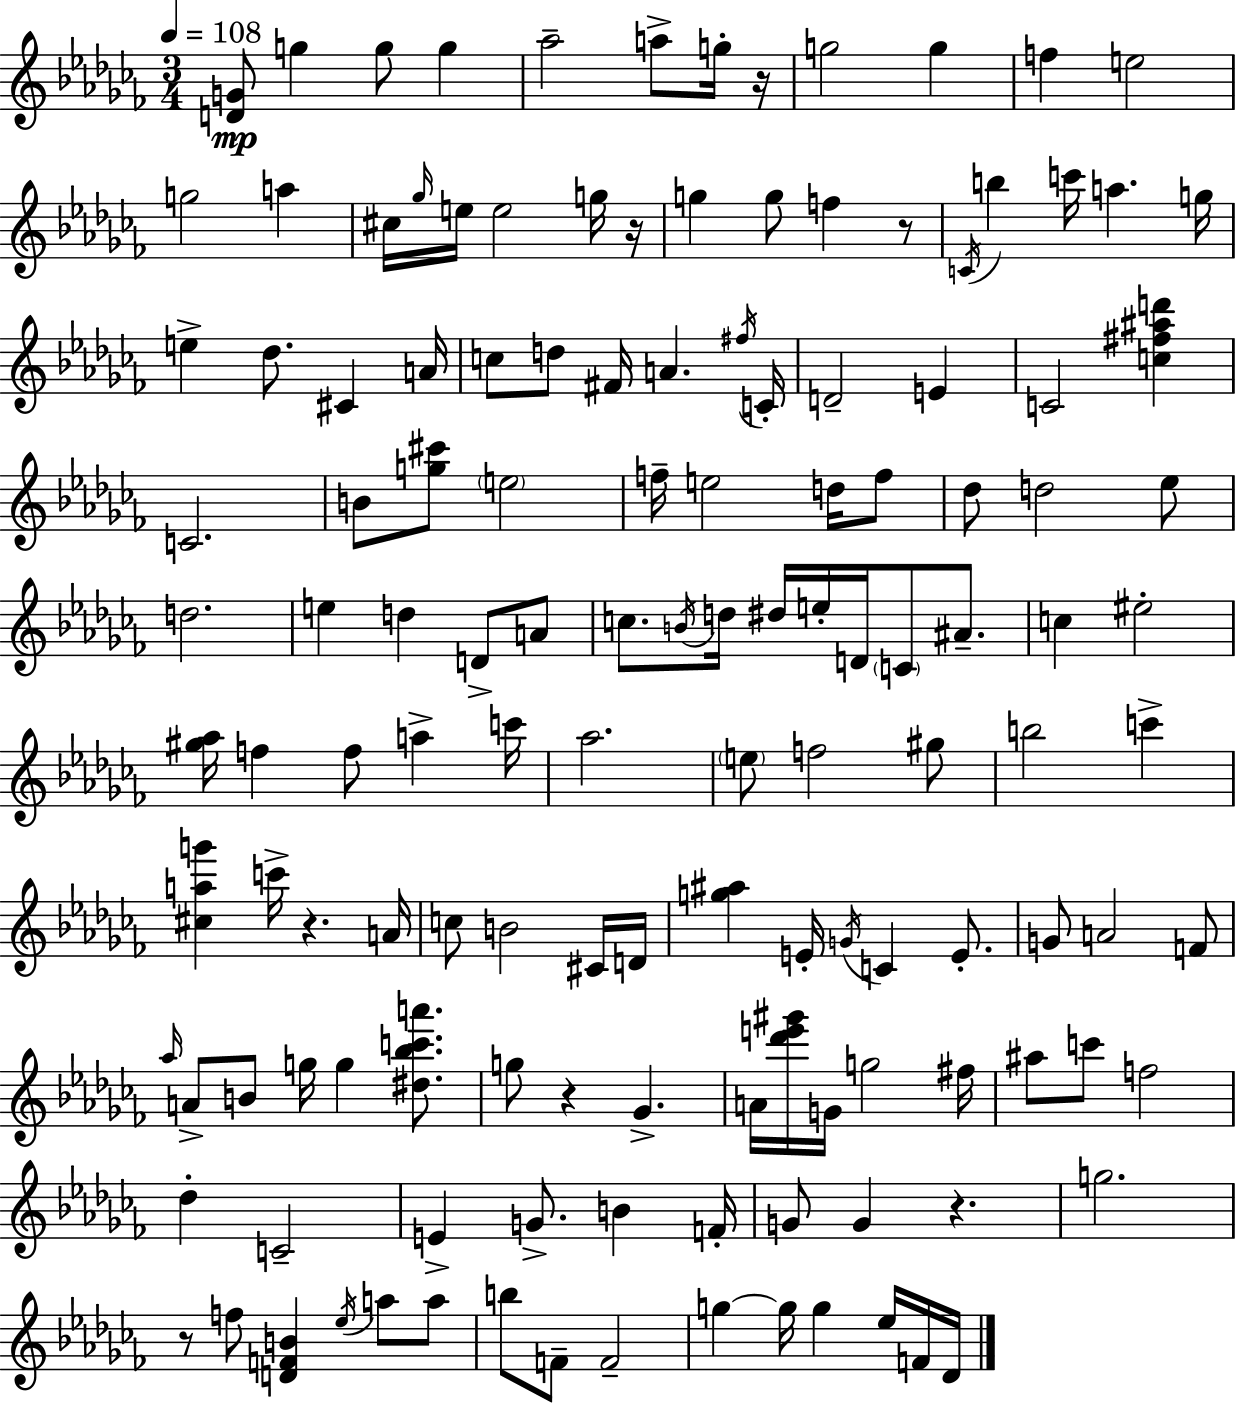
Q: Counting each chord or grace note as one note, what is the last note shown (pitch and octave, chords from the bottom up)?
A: Db4